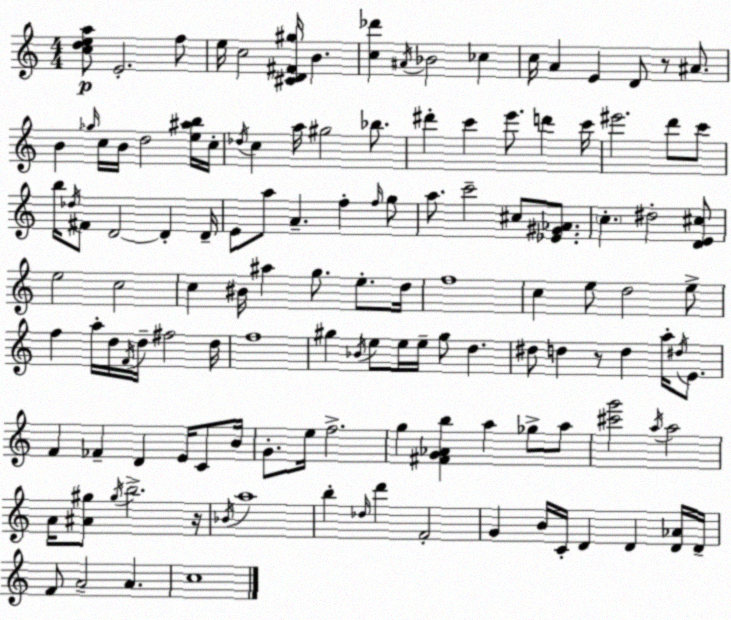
X:1
T:
M:4/4
L:1/8
K:Am
!p![cdea] .E6 f | e/2 c4 [^CD^F^g]/2 B3 | [c_d']2 {/^A/2} _B4 _c2 | c/2 A2 E2 D z ^A3/2 |
B2 {_g/2} c/2 B/2 d4 [e^ab]/2 .c/2 | {/_d/2} c2 a/2 ^g4 _b3/2 | .^d'2 c'2 e'3/2 =d'2 c'/2 | ^e'6 d' c' |
b/2 {/_d/2} ^F =D4- .=D2 !tenuto!=D/2 | E a !tenuto!A3 .f2 {f/2} g | a3/2 !tenuto!c'4 ^c [_E^G_A]3/2 | .c3 .^d4 [=DE^c] |
e4 c4 | c2 ^B/2 ^a2 g3/2 .e3/2 d/2 | f8 | c2 e d4 !accent!e |
f2 .a/2 d/2 {/F/2} !tenuto!d/2 ^f4 d/2 | f8 | ^g2 {/_B/2} e e/2 !tenuto!e/2 ^g d3 | ^d =d2 z =d2 .a/2 {/^d/2} E3/2 |
F2 !tenuto!_F2 D2 E/2 C B/2 | .G3/2 e/2 !accent!f6 | g2 [^FG_Ab]2 =a2 !accent!_g =a | [^c'g']4 {/a/2} a4 |
A/2 [^A^g] {/^g/2} !accent!b6 z/2 | {/_B/2} a8 | .b2 {_d/2} =d'2 .F4 | G2 B/2 .C/2 D2 D2 [D_A]/2 !tenuto!D/2 |
F !tenuto!A4 A3 | c8 |]